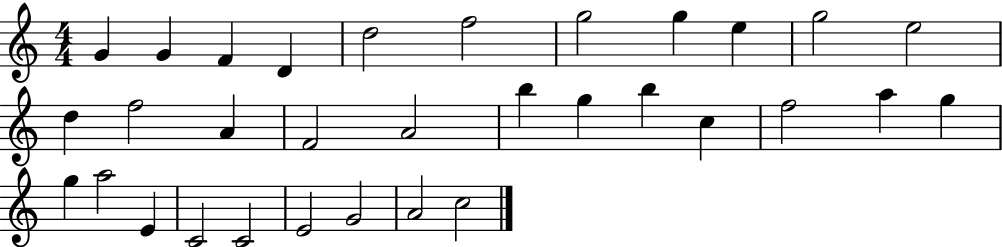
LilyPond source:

{
  \clef treble
  \numericTimeSignature
  \time 4/4
  \key c \major
  g'4 g'4 f'4 d'4 | d''2 f''2 | g''2 g''4 e''4 | g''2 e''2 | \break d''4 f''2 a'4 | f'2 a'2 | b''4 g''4 b''4 c''4 | f''2 a''4 g''4 | \break g''4 a''2 e'4 | c'2 c'2 | e'2 g'2 | a'2 c''2 | \break \bar "|."
}